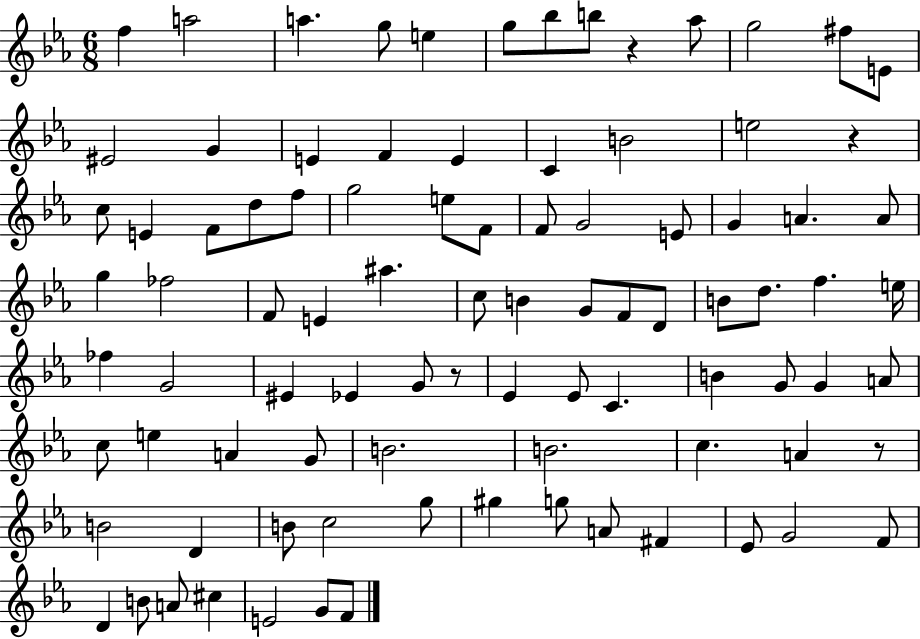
{
  \clef treble
  \numericTimeSignature
  \time 6/8
  \key ees \major
  f''4 a''2 | a''4. g''8 e''4 | g''8 bes''8 b''8 r4 aes''8 | g''2 fis''8 e'8 | \break eis'2 g'4 | e'4 f'4 e'4 | c'4 b'2 | e''2 r4 | \break c''8 e'4 f'8 d''8 f''8 | g''2 e''8 f'8 | f'8 g'2 e'8 | g'4 a'4. a'8 | \break g''4 fes''2 | f'8 e'4 ais''4. | c''8 b'4 g'8 f'8 d'8 | b'8 d''8. f''4. e''16 | \break fes''4 g'2 | eis'4 ees'4 g'8 r8 | ees'4 ees'8 c'4. | b'4 g'8 g'4 a'8 | \break c''8 e''4 a'4 g'8 | b'2. | b'2. | c''4. a'4 r8 | \break b'2 d'4 | b'8 c''2 g''8 | gis''4 g''8 a'8 fis'4 | ees'8 g'2 f'8 | \break d'4 b'8 a'8 cis''4 | e'2 g'8 f'8 | \bar "|."
}